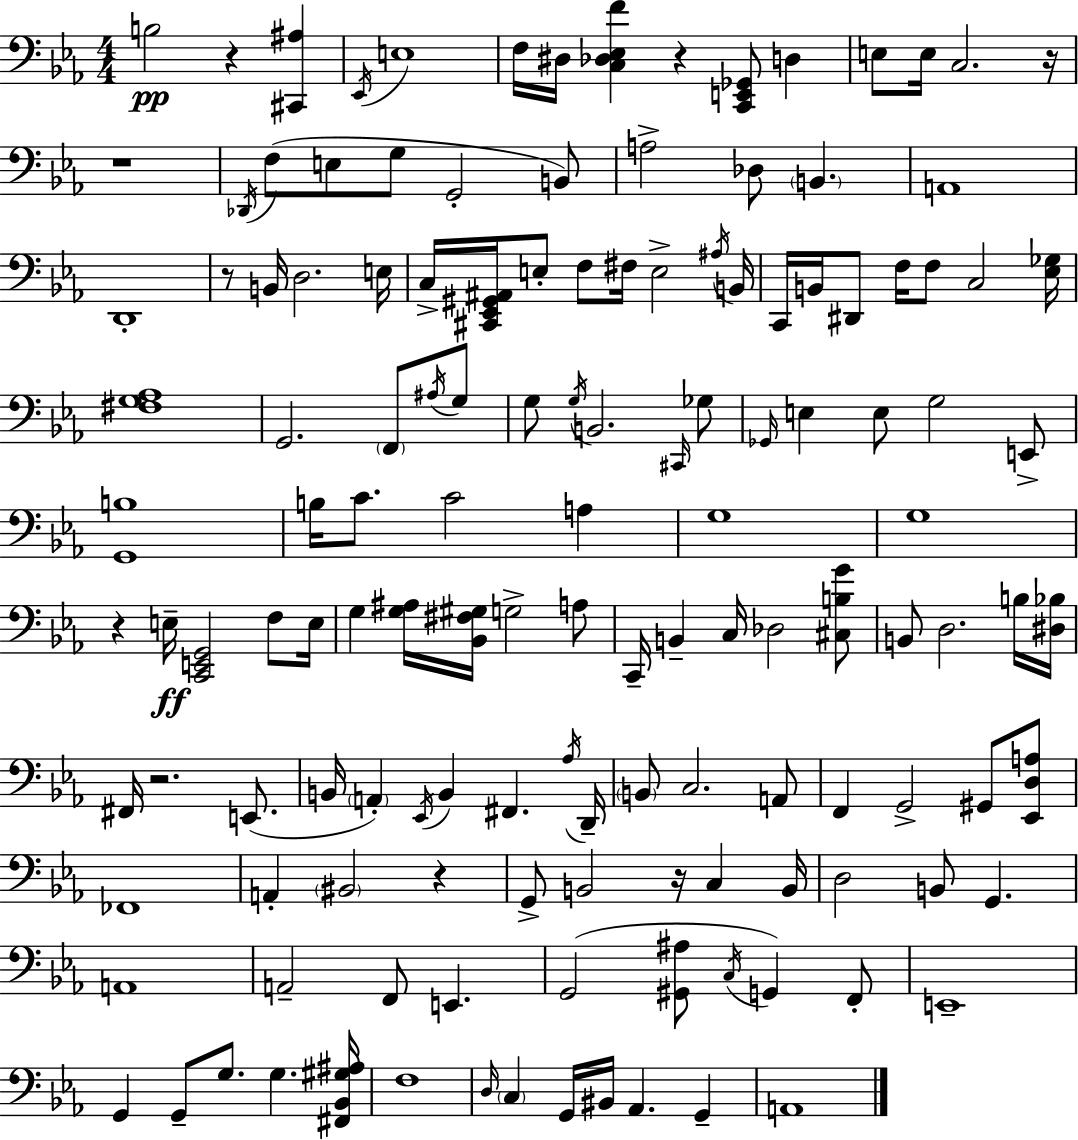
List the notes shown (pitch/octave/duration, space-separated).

B3/h R/q [C#2,A#3]/q {Eb2/s} E3/w F3/s D#3/s [C3,Db3,Eb3,F4]/q R/q [C2,E2,Gb2]/e D3/q E3/e E3/s C3/h. R/s R/w {Db2/s} F3/e E3/e G3/e G2/h B2/e A3/h Db3/e B2/q. A2/w D2/w R/e B2/s D3/h. E3/s C3/s [C#2,Eb2,G#2,A#2]/s E3/e F3/e F#3/s E3/h {A#3/s} B2/s C2/s B2/s D#2/e F3/s F3/e C3/h [Eb3,Gb3]/s [F#3,G3,Ab3]/w G2/h. F2/e {A#3/s} G3/e G3/e {G3/s} B2/h. {C#2/s} Gb3/e {Gb2/s} E3/q E3/e G3/h E2/e [G2,B3]/w B3/s C4/e. C4/h A3/q G3/w G3/w R/q E3/s [C2,E2,G2]/h F3/e E3/s G3/q [G3,A#3]/s [Bb2,F#3,G#3]/s G3/h A3/e C2/s B2/q C3/s Db3/h [C#3,B3,G4]/e B2/e D3/h. B3/s [D#3,Bb3]/s F#2/s R/h. E2/e. B2/s A2/q {Eb2/s} B2/q F#2/q. {Ab3/s} D2/s B2/e C3/h. A2/e F2/q G2/h G#2/e [Eb2,D3,A3]/e Fb2/w A2/q B#2/h R/q G2/e B2/h R/s C3/q B2/s D3/h B2/e G2/q. A2/w A2/h F2/e E2/q. G2/h [G#2,A#3]/e {C3/s} G2/q F2/e E2/w G2/q G2/e G3/e. G3/q. [F#2,Bb2,G#3,A#3]/s F3/w {D3/s} C3/q G2/s B#2/s Ab2/q. G2/q A2/w